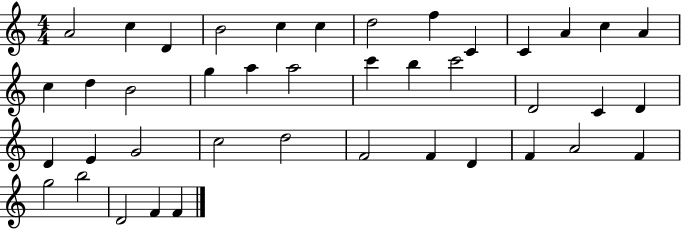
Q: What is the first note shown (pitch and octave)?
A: A4